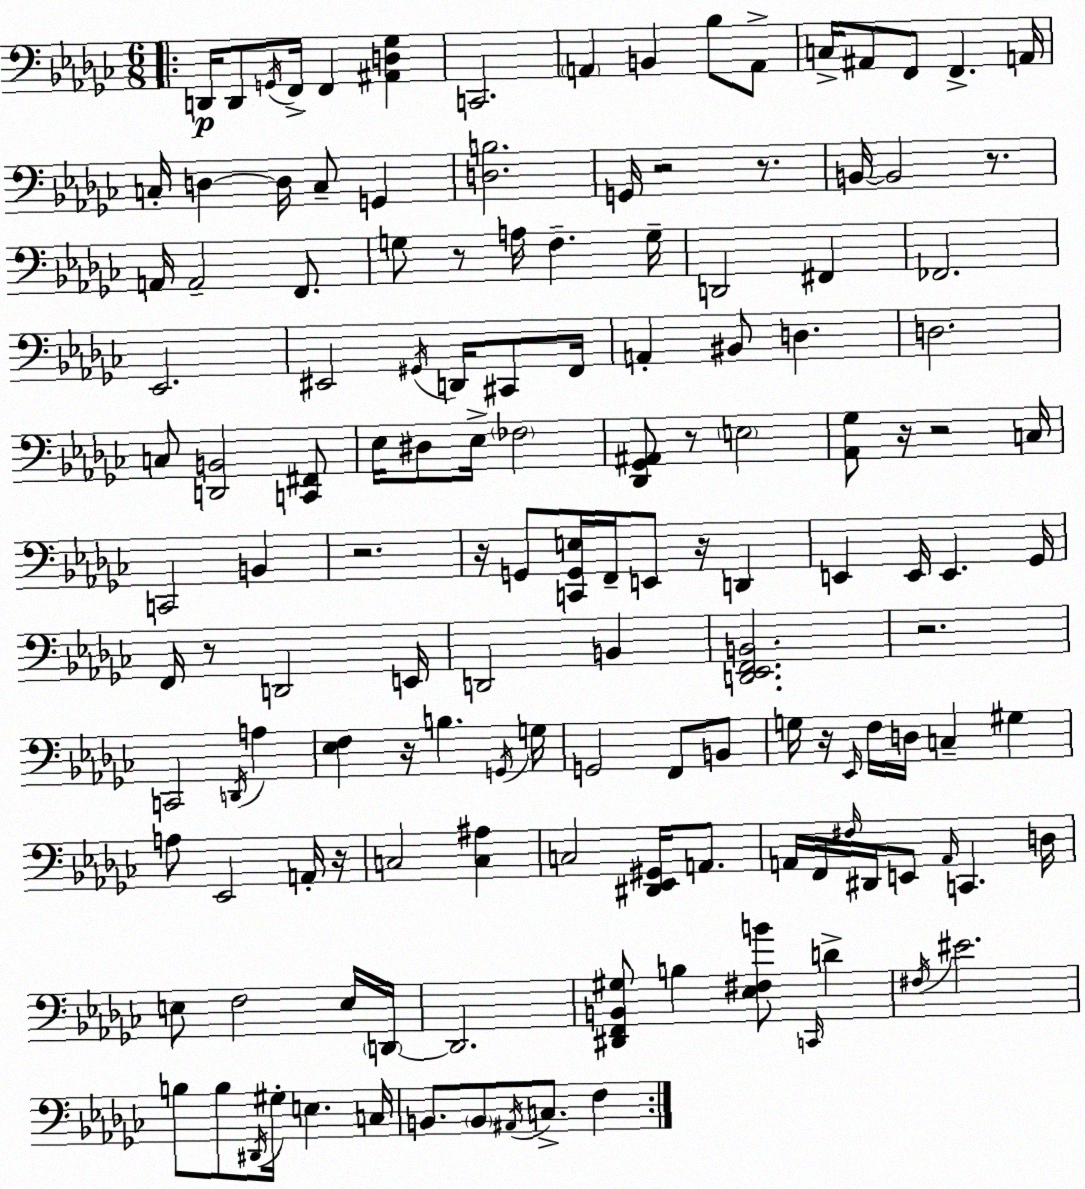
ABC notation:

X:1
T:
M:6/8
L:1/8
K:Ebm clef=bass
|: !p!=D,,/2 =D,, {/=G,,/2} !accent!F,,/2 F,,2 [^A,,=D,_G,]2 | =C,,6 | =A,,2 =B,,2 _B, !accent!=A,, | !accent!=C,/2 ^A,, F,, !accent!F,,3 =A,,/2 |
.=C,/2 =D,2- =D,/2 !tenuto!=C, =G,,2 | [=D,=B,]6 | =G,,/2 z4 z3/2 | =B,,/2- =B,,4 z3/2 |
=A,,/2 !tenuto!=A,,4 F,,3/2 | =G, z =A,/2 !tenuto!F,3 !tenuto!=G,/2 | =D,,4 ^F,,2 | _F,,6 |
E,,6 | ^E,,4 {/^G,,/2} =D,,/2 ^C,, F,,/2 | .=A,,2 ^B,, =D,3 | =D,6 |
=C, [=D,,=B,,]4 [=C,,^F,,] | E,/2 ^D, !accent!E,/2 _F,4 | [D,,G,,^A,,] z =E,4 | [A,,G,] z/2 z4 =C,/2 |
=C,,4 =B,,2 | z6 | z/2 =G,, [=C,,=G,,=E,]/2 !tenuto!F,,/2 =E,, z/2 =D,,2 | =E,,2 =E,,/2 =E,,3 G,,/2 |
F,,/2 z =D,,4 =E,,/2 | =D,,4 =B,,2 | [=D,,E,,F,,=B,,]6 | z6 |
=C,,4 {/=D,,/2} =A,2 | [E,F,]2 z/2 =B,3 {/=G,,/2} =G,/2 | =G,,4 F,, =B,, | =G,/2 z/2 {E,,/2} F,/2 =D,/2 !tenuto!=C,2 ^G,2 |
=A, E,,4 .=A,,/2 z/2 | =C,4 [=C,^A,]2 | =C,4 [^D,,E,,^G,,]/2 =A,,3/2 | =A,,/2 F,,/2 {^F,/2} ^D,,/2 =E,, {=A,,/2} =C,,3 =D,/2 |
=E, F,4 =E,/2 =D,,/2- | =D,,6 | [^D,,F,,=B,,^G,] =B,2 [E,^F,=B] {=C,,/2} !accent!=D2 | {/^F,/2} ^E6 |
=B, =B, {/^D,,/2} .^G,/2 =E,3 =C,/2 | =B,,3/2 =B,, {/^A,,/2} !accent!=C,3/2 F,2 :|